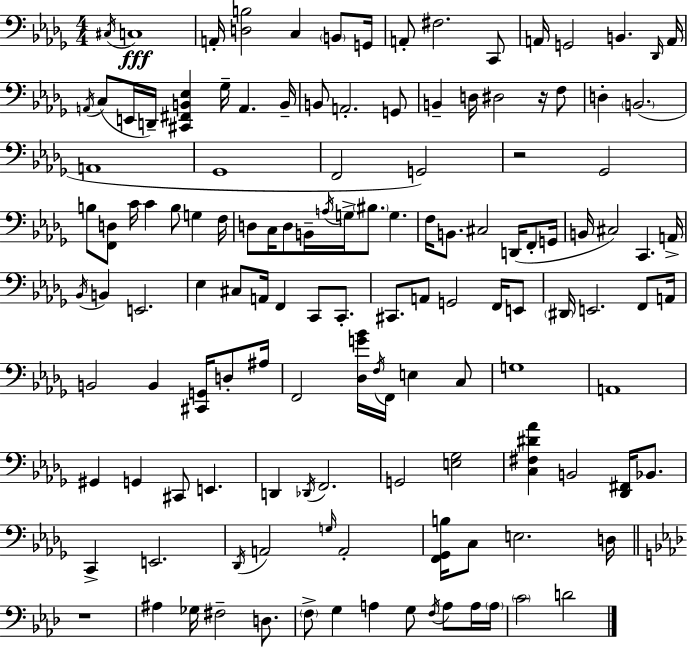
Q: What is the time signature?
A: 4/4